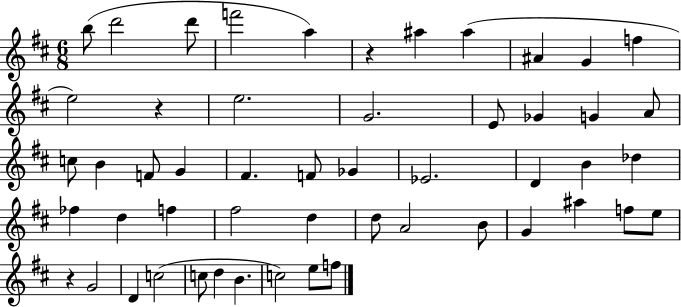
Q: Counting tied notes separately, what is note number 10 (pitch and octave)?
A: F5